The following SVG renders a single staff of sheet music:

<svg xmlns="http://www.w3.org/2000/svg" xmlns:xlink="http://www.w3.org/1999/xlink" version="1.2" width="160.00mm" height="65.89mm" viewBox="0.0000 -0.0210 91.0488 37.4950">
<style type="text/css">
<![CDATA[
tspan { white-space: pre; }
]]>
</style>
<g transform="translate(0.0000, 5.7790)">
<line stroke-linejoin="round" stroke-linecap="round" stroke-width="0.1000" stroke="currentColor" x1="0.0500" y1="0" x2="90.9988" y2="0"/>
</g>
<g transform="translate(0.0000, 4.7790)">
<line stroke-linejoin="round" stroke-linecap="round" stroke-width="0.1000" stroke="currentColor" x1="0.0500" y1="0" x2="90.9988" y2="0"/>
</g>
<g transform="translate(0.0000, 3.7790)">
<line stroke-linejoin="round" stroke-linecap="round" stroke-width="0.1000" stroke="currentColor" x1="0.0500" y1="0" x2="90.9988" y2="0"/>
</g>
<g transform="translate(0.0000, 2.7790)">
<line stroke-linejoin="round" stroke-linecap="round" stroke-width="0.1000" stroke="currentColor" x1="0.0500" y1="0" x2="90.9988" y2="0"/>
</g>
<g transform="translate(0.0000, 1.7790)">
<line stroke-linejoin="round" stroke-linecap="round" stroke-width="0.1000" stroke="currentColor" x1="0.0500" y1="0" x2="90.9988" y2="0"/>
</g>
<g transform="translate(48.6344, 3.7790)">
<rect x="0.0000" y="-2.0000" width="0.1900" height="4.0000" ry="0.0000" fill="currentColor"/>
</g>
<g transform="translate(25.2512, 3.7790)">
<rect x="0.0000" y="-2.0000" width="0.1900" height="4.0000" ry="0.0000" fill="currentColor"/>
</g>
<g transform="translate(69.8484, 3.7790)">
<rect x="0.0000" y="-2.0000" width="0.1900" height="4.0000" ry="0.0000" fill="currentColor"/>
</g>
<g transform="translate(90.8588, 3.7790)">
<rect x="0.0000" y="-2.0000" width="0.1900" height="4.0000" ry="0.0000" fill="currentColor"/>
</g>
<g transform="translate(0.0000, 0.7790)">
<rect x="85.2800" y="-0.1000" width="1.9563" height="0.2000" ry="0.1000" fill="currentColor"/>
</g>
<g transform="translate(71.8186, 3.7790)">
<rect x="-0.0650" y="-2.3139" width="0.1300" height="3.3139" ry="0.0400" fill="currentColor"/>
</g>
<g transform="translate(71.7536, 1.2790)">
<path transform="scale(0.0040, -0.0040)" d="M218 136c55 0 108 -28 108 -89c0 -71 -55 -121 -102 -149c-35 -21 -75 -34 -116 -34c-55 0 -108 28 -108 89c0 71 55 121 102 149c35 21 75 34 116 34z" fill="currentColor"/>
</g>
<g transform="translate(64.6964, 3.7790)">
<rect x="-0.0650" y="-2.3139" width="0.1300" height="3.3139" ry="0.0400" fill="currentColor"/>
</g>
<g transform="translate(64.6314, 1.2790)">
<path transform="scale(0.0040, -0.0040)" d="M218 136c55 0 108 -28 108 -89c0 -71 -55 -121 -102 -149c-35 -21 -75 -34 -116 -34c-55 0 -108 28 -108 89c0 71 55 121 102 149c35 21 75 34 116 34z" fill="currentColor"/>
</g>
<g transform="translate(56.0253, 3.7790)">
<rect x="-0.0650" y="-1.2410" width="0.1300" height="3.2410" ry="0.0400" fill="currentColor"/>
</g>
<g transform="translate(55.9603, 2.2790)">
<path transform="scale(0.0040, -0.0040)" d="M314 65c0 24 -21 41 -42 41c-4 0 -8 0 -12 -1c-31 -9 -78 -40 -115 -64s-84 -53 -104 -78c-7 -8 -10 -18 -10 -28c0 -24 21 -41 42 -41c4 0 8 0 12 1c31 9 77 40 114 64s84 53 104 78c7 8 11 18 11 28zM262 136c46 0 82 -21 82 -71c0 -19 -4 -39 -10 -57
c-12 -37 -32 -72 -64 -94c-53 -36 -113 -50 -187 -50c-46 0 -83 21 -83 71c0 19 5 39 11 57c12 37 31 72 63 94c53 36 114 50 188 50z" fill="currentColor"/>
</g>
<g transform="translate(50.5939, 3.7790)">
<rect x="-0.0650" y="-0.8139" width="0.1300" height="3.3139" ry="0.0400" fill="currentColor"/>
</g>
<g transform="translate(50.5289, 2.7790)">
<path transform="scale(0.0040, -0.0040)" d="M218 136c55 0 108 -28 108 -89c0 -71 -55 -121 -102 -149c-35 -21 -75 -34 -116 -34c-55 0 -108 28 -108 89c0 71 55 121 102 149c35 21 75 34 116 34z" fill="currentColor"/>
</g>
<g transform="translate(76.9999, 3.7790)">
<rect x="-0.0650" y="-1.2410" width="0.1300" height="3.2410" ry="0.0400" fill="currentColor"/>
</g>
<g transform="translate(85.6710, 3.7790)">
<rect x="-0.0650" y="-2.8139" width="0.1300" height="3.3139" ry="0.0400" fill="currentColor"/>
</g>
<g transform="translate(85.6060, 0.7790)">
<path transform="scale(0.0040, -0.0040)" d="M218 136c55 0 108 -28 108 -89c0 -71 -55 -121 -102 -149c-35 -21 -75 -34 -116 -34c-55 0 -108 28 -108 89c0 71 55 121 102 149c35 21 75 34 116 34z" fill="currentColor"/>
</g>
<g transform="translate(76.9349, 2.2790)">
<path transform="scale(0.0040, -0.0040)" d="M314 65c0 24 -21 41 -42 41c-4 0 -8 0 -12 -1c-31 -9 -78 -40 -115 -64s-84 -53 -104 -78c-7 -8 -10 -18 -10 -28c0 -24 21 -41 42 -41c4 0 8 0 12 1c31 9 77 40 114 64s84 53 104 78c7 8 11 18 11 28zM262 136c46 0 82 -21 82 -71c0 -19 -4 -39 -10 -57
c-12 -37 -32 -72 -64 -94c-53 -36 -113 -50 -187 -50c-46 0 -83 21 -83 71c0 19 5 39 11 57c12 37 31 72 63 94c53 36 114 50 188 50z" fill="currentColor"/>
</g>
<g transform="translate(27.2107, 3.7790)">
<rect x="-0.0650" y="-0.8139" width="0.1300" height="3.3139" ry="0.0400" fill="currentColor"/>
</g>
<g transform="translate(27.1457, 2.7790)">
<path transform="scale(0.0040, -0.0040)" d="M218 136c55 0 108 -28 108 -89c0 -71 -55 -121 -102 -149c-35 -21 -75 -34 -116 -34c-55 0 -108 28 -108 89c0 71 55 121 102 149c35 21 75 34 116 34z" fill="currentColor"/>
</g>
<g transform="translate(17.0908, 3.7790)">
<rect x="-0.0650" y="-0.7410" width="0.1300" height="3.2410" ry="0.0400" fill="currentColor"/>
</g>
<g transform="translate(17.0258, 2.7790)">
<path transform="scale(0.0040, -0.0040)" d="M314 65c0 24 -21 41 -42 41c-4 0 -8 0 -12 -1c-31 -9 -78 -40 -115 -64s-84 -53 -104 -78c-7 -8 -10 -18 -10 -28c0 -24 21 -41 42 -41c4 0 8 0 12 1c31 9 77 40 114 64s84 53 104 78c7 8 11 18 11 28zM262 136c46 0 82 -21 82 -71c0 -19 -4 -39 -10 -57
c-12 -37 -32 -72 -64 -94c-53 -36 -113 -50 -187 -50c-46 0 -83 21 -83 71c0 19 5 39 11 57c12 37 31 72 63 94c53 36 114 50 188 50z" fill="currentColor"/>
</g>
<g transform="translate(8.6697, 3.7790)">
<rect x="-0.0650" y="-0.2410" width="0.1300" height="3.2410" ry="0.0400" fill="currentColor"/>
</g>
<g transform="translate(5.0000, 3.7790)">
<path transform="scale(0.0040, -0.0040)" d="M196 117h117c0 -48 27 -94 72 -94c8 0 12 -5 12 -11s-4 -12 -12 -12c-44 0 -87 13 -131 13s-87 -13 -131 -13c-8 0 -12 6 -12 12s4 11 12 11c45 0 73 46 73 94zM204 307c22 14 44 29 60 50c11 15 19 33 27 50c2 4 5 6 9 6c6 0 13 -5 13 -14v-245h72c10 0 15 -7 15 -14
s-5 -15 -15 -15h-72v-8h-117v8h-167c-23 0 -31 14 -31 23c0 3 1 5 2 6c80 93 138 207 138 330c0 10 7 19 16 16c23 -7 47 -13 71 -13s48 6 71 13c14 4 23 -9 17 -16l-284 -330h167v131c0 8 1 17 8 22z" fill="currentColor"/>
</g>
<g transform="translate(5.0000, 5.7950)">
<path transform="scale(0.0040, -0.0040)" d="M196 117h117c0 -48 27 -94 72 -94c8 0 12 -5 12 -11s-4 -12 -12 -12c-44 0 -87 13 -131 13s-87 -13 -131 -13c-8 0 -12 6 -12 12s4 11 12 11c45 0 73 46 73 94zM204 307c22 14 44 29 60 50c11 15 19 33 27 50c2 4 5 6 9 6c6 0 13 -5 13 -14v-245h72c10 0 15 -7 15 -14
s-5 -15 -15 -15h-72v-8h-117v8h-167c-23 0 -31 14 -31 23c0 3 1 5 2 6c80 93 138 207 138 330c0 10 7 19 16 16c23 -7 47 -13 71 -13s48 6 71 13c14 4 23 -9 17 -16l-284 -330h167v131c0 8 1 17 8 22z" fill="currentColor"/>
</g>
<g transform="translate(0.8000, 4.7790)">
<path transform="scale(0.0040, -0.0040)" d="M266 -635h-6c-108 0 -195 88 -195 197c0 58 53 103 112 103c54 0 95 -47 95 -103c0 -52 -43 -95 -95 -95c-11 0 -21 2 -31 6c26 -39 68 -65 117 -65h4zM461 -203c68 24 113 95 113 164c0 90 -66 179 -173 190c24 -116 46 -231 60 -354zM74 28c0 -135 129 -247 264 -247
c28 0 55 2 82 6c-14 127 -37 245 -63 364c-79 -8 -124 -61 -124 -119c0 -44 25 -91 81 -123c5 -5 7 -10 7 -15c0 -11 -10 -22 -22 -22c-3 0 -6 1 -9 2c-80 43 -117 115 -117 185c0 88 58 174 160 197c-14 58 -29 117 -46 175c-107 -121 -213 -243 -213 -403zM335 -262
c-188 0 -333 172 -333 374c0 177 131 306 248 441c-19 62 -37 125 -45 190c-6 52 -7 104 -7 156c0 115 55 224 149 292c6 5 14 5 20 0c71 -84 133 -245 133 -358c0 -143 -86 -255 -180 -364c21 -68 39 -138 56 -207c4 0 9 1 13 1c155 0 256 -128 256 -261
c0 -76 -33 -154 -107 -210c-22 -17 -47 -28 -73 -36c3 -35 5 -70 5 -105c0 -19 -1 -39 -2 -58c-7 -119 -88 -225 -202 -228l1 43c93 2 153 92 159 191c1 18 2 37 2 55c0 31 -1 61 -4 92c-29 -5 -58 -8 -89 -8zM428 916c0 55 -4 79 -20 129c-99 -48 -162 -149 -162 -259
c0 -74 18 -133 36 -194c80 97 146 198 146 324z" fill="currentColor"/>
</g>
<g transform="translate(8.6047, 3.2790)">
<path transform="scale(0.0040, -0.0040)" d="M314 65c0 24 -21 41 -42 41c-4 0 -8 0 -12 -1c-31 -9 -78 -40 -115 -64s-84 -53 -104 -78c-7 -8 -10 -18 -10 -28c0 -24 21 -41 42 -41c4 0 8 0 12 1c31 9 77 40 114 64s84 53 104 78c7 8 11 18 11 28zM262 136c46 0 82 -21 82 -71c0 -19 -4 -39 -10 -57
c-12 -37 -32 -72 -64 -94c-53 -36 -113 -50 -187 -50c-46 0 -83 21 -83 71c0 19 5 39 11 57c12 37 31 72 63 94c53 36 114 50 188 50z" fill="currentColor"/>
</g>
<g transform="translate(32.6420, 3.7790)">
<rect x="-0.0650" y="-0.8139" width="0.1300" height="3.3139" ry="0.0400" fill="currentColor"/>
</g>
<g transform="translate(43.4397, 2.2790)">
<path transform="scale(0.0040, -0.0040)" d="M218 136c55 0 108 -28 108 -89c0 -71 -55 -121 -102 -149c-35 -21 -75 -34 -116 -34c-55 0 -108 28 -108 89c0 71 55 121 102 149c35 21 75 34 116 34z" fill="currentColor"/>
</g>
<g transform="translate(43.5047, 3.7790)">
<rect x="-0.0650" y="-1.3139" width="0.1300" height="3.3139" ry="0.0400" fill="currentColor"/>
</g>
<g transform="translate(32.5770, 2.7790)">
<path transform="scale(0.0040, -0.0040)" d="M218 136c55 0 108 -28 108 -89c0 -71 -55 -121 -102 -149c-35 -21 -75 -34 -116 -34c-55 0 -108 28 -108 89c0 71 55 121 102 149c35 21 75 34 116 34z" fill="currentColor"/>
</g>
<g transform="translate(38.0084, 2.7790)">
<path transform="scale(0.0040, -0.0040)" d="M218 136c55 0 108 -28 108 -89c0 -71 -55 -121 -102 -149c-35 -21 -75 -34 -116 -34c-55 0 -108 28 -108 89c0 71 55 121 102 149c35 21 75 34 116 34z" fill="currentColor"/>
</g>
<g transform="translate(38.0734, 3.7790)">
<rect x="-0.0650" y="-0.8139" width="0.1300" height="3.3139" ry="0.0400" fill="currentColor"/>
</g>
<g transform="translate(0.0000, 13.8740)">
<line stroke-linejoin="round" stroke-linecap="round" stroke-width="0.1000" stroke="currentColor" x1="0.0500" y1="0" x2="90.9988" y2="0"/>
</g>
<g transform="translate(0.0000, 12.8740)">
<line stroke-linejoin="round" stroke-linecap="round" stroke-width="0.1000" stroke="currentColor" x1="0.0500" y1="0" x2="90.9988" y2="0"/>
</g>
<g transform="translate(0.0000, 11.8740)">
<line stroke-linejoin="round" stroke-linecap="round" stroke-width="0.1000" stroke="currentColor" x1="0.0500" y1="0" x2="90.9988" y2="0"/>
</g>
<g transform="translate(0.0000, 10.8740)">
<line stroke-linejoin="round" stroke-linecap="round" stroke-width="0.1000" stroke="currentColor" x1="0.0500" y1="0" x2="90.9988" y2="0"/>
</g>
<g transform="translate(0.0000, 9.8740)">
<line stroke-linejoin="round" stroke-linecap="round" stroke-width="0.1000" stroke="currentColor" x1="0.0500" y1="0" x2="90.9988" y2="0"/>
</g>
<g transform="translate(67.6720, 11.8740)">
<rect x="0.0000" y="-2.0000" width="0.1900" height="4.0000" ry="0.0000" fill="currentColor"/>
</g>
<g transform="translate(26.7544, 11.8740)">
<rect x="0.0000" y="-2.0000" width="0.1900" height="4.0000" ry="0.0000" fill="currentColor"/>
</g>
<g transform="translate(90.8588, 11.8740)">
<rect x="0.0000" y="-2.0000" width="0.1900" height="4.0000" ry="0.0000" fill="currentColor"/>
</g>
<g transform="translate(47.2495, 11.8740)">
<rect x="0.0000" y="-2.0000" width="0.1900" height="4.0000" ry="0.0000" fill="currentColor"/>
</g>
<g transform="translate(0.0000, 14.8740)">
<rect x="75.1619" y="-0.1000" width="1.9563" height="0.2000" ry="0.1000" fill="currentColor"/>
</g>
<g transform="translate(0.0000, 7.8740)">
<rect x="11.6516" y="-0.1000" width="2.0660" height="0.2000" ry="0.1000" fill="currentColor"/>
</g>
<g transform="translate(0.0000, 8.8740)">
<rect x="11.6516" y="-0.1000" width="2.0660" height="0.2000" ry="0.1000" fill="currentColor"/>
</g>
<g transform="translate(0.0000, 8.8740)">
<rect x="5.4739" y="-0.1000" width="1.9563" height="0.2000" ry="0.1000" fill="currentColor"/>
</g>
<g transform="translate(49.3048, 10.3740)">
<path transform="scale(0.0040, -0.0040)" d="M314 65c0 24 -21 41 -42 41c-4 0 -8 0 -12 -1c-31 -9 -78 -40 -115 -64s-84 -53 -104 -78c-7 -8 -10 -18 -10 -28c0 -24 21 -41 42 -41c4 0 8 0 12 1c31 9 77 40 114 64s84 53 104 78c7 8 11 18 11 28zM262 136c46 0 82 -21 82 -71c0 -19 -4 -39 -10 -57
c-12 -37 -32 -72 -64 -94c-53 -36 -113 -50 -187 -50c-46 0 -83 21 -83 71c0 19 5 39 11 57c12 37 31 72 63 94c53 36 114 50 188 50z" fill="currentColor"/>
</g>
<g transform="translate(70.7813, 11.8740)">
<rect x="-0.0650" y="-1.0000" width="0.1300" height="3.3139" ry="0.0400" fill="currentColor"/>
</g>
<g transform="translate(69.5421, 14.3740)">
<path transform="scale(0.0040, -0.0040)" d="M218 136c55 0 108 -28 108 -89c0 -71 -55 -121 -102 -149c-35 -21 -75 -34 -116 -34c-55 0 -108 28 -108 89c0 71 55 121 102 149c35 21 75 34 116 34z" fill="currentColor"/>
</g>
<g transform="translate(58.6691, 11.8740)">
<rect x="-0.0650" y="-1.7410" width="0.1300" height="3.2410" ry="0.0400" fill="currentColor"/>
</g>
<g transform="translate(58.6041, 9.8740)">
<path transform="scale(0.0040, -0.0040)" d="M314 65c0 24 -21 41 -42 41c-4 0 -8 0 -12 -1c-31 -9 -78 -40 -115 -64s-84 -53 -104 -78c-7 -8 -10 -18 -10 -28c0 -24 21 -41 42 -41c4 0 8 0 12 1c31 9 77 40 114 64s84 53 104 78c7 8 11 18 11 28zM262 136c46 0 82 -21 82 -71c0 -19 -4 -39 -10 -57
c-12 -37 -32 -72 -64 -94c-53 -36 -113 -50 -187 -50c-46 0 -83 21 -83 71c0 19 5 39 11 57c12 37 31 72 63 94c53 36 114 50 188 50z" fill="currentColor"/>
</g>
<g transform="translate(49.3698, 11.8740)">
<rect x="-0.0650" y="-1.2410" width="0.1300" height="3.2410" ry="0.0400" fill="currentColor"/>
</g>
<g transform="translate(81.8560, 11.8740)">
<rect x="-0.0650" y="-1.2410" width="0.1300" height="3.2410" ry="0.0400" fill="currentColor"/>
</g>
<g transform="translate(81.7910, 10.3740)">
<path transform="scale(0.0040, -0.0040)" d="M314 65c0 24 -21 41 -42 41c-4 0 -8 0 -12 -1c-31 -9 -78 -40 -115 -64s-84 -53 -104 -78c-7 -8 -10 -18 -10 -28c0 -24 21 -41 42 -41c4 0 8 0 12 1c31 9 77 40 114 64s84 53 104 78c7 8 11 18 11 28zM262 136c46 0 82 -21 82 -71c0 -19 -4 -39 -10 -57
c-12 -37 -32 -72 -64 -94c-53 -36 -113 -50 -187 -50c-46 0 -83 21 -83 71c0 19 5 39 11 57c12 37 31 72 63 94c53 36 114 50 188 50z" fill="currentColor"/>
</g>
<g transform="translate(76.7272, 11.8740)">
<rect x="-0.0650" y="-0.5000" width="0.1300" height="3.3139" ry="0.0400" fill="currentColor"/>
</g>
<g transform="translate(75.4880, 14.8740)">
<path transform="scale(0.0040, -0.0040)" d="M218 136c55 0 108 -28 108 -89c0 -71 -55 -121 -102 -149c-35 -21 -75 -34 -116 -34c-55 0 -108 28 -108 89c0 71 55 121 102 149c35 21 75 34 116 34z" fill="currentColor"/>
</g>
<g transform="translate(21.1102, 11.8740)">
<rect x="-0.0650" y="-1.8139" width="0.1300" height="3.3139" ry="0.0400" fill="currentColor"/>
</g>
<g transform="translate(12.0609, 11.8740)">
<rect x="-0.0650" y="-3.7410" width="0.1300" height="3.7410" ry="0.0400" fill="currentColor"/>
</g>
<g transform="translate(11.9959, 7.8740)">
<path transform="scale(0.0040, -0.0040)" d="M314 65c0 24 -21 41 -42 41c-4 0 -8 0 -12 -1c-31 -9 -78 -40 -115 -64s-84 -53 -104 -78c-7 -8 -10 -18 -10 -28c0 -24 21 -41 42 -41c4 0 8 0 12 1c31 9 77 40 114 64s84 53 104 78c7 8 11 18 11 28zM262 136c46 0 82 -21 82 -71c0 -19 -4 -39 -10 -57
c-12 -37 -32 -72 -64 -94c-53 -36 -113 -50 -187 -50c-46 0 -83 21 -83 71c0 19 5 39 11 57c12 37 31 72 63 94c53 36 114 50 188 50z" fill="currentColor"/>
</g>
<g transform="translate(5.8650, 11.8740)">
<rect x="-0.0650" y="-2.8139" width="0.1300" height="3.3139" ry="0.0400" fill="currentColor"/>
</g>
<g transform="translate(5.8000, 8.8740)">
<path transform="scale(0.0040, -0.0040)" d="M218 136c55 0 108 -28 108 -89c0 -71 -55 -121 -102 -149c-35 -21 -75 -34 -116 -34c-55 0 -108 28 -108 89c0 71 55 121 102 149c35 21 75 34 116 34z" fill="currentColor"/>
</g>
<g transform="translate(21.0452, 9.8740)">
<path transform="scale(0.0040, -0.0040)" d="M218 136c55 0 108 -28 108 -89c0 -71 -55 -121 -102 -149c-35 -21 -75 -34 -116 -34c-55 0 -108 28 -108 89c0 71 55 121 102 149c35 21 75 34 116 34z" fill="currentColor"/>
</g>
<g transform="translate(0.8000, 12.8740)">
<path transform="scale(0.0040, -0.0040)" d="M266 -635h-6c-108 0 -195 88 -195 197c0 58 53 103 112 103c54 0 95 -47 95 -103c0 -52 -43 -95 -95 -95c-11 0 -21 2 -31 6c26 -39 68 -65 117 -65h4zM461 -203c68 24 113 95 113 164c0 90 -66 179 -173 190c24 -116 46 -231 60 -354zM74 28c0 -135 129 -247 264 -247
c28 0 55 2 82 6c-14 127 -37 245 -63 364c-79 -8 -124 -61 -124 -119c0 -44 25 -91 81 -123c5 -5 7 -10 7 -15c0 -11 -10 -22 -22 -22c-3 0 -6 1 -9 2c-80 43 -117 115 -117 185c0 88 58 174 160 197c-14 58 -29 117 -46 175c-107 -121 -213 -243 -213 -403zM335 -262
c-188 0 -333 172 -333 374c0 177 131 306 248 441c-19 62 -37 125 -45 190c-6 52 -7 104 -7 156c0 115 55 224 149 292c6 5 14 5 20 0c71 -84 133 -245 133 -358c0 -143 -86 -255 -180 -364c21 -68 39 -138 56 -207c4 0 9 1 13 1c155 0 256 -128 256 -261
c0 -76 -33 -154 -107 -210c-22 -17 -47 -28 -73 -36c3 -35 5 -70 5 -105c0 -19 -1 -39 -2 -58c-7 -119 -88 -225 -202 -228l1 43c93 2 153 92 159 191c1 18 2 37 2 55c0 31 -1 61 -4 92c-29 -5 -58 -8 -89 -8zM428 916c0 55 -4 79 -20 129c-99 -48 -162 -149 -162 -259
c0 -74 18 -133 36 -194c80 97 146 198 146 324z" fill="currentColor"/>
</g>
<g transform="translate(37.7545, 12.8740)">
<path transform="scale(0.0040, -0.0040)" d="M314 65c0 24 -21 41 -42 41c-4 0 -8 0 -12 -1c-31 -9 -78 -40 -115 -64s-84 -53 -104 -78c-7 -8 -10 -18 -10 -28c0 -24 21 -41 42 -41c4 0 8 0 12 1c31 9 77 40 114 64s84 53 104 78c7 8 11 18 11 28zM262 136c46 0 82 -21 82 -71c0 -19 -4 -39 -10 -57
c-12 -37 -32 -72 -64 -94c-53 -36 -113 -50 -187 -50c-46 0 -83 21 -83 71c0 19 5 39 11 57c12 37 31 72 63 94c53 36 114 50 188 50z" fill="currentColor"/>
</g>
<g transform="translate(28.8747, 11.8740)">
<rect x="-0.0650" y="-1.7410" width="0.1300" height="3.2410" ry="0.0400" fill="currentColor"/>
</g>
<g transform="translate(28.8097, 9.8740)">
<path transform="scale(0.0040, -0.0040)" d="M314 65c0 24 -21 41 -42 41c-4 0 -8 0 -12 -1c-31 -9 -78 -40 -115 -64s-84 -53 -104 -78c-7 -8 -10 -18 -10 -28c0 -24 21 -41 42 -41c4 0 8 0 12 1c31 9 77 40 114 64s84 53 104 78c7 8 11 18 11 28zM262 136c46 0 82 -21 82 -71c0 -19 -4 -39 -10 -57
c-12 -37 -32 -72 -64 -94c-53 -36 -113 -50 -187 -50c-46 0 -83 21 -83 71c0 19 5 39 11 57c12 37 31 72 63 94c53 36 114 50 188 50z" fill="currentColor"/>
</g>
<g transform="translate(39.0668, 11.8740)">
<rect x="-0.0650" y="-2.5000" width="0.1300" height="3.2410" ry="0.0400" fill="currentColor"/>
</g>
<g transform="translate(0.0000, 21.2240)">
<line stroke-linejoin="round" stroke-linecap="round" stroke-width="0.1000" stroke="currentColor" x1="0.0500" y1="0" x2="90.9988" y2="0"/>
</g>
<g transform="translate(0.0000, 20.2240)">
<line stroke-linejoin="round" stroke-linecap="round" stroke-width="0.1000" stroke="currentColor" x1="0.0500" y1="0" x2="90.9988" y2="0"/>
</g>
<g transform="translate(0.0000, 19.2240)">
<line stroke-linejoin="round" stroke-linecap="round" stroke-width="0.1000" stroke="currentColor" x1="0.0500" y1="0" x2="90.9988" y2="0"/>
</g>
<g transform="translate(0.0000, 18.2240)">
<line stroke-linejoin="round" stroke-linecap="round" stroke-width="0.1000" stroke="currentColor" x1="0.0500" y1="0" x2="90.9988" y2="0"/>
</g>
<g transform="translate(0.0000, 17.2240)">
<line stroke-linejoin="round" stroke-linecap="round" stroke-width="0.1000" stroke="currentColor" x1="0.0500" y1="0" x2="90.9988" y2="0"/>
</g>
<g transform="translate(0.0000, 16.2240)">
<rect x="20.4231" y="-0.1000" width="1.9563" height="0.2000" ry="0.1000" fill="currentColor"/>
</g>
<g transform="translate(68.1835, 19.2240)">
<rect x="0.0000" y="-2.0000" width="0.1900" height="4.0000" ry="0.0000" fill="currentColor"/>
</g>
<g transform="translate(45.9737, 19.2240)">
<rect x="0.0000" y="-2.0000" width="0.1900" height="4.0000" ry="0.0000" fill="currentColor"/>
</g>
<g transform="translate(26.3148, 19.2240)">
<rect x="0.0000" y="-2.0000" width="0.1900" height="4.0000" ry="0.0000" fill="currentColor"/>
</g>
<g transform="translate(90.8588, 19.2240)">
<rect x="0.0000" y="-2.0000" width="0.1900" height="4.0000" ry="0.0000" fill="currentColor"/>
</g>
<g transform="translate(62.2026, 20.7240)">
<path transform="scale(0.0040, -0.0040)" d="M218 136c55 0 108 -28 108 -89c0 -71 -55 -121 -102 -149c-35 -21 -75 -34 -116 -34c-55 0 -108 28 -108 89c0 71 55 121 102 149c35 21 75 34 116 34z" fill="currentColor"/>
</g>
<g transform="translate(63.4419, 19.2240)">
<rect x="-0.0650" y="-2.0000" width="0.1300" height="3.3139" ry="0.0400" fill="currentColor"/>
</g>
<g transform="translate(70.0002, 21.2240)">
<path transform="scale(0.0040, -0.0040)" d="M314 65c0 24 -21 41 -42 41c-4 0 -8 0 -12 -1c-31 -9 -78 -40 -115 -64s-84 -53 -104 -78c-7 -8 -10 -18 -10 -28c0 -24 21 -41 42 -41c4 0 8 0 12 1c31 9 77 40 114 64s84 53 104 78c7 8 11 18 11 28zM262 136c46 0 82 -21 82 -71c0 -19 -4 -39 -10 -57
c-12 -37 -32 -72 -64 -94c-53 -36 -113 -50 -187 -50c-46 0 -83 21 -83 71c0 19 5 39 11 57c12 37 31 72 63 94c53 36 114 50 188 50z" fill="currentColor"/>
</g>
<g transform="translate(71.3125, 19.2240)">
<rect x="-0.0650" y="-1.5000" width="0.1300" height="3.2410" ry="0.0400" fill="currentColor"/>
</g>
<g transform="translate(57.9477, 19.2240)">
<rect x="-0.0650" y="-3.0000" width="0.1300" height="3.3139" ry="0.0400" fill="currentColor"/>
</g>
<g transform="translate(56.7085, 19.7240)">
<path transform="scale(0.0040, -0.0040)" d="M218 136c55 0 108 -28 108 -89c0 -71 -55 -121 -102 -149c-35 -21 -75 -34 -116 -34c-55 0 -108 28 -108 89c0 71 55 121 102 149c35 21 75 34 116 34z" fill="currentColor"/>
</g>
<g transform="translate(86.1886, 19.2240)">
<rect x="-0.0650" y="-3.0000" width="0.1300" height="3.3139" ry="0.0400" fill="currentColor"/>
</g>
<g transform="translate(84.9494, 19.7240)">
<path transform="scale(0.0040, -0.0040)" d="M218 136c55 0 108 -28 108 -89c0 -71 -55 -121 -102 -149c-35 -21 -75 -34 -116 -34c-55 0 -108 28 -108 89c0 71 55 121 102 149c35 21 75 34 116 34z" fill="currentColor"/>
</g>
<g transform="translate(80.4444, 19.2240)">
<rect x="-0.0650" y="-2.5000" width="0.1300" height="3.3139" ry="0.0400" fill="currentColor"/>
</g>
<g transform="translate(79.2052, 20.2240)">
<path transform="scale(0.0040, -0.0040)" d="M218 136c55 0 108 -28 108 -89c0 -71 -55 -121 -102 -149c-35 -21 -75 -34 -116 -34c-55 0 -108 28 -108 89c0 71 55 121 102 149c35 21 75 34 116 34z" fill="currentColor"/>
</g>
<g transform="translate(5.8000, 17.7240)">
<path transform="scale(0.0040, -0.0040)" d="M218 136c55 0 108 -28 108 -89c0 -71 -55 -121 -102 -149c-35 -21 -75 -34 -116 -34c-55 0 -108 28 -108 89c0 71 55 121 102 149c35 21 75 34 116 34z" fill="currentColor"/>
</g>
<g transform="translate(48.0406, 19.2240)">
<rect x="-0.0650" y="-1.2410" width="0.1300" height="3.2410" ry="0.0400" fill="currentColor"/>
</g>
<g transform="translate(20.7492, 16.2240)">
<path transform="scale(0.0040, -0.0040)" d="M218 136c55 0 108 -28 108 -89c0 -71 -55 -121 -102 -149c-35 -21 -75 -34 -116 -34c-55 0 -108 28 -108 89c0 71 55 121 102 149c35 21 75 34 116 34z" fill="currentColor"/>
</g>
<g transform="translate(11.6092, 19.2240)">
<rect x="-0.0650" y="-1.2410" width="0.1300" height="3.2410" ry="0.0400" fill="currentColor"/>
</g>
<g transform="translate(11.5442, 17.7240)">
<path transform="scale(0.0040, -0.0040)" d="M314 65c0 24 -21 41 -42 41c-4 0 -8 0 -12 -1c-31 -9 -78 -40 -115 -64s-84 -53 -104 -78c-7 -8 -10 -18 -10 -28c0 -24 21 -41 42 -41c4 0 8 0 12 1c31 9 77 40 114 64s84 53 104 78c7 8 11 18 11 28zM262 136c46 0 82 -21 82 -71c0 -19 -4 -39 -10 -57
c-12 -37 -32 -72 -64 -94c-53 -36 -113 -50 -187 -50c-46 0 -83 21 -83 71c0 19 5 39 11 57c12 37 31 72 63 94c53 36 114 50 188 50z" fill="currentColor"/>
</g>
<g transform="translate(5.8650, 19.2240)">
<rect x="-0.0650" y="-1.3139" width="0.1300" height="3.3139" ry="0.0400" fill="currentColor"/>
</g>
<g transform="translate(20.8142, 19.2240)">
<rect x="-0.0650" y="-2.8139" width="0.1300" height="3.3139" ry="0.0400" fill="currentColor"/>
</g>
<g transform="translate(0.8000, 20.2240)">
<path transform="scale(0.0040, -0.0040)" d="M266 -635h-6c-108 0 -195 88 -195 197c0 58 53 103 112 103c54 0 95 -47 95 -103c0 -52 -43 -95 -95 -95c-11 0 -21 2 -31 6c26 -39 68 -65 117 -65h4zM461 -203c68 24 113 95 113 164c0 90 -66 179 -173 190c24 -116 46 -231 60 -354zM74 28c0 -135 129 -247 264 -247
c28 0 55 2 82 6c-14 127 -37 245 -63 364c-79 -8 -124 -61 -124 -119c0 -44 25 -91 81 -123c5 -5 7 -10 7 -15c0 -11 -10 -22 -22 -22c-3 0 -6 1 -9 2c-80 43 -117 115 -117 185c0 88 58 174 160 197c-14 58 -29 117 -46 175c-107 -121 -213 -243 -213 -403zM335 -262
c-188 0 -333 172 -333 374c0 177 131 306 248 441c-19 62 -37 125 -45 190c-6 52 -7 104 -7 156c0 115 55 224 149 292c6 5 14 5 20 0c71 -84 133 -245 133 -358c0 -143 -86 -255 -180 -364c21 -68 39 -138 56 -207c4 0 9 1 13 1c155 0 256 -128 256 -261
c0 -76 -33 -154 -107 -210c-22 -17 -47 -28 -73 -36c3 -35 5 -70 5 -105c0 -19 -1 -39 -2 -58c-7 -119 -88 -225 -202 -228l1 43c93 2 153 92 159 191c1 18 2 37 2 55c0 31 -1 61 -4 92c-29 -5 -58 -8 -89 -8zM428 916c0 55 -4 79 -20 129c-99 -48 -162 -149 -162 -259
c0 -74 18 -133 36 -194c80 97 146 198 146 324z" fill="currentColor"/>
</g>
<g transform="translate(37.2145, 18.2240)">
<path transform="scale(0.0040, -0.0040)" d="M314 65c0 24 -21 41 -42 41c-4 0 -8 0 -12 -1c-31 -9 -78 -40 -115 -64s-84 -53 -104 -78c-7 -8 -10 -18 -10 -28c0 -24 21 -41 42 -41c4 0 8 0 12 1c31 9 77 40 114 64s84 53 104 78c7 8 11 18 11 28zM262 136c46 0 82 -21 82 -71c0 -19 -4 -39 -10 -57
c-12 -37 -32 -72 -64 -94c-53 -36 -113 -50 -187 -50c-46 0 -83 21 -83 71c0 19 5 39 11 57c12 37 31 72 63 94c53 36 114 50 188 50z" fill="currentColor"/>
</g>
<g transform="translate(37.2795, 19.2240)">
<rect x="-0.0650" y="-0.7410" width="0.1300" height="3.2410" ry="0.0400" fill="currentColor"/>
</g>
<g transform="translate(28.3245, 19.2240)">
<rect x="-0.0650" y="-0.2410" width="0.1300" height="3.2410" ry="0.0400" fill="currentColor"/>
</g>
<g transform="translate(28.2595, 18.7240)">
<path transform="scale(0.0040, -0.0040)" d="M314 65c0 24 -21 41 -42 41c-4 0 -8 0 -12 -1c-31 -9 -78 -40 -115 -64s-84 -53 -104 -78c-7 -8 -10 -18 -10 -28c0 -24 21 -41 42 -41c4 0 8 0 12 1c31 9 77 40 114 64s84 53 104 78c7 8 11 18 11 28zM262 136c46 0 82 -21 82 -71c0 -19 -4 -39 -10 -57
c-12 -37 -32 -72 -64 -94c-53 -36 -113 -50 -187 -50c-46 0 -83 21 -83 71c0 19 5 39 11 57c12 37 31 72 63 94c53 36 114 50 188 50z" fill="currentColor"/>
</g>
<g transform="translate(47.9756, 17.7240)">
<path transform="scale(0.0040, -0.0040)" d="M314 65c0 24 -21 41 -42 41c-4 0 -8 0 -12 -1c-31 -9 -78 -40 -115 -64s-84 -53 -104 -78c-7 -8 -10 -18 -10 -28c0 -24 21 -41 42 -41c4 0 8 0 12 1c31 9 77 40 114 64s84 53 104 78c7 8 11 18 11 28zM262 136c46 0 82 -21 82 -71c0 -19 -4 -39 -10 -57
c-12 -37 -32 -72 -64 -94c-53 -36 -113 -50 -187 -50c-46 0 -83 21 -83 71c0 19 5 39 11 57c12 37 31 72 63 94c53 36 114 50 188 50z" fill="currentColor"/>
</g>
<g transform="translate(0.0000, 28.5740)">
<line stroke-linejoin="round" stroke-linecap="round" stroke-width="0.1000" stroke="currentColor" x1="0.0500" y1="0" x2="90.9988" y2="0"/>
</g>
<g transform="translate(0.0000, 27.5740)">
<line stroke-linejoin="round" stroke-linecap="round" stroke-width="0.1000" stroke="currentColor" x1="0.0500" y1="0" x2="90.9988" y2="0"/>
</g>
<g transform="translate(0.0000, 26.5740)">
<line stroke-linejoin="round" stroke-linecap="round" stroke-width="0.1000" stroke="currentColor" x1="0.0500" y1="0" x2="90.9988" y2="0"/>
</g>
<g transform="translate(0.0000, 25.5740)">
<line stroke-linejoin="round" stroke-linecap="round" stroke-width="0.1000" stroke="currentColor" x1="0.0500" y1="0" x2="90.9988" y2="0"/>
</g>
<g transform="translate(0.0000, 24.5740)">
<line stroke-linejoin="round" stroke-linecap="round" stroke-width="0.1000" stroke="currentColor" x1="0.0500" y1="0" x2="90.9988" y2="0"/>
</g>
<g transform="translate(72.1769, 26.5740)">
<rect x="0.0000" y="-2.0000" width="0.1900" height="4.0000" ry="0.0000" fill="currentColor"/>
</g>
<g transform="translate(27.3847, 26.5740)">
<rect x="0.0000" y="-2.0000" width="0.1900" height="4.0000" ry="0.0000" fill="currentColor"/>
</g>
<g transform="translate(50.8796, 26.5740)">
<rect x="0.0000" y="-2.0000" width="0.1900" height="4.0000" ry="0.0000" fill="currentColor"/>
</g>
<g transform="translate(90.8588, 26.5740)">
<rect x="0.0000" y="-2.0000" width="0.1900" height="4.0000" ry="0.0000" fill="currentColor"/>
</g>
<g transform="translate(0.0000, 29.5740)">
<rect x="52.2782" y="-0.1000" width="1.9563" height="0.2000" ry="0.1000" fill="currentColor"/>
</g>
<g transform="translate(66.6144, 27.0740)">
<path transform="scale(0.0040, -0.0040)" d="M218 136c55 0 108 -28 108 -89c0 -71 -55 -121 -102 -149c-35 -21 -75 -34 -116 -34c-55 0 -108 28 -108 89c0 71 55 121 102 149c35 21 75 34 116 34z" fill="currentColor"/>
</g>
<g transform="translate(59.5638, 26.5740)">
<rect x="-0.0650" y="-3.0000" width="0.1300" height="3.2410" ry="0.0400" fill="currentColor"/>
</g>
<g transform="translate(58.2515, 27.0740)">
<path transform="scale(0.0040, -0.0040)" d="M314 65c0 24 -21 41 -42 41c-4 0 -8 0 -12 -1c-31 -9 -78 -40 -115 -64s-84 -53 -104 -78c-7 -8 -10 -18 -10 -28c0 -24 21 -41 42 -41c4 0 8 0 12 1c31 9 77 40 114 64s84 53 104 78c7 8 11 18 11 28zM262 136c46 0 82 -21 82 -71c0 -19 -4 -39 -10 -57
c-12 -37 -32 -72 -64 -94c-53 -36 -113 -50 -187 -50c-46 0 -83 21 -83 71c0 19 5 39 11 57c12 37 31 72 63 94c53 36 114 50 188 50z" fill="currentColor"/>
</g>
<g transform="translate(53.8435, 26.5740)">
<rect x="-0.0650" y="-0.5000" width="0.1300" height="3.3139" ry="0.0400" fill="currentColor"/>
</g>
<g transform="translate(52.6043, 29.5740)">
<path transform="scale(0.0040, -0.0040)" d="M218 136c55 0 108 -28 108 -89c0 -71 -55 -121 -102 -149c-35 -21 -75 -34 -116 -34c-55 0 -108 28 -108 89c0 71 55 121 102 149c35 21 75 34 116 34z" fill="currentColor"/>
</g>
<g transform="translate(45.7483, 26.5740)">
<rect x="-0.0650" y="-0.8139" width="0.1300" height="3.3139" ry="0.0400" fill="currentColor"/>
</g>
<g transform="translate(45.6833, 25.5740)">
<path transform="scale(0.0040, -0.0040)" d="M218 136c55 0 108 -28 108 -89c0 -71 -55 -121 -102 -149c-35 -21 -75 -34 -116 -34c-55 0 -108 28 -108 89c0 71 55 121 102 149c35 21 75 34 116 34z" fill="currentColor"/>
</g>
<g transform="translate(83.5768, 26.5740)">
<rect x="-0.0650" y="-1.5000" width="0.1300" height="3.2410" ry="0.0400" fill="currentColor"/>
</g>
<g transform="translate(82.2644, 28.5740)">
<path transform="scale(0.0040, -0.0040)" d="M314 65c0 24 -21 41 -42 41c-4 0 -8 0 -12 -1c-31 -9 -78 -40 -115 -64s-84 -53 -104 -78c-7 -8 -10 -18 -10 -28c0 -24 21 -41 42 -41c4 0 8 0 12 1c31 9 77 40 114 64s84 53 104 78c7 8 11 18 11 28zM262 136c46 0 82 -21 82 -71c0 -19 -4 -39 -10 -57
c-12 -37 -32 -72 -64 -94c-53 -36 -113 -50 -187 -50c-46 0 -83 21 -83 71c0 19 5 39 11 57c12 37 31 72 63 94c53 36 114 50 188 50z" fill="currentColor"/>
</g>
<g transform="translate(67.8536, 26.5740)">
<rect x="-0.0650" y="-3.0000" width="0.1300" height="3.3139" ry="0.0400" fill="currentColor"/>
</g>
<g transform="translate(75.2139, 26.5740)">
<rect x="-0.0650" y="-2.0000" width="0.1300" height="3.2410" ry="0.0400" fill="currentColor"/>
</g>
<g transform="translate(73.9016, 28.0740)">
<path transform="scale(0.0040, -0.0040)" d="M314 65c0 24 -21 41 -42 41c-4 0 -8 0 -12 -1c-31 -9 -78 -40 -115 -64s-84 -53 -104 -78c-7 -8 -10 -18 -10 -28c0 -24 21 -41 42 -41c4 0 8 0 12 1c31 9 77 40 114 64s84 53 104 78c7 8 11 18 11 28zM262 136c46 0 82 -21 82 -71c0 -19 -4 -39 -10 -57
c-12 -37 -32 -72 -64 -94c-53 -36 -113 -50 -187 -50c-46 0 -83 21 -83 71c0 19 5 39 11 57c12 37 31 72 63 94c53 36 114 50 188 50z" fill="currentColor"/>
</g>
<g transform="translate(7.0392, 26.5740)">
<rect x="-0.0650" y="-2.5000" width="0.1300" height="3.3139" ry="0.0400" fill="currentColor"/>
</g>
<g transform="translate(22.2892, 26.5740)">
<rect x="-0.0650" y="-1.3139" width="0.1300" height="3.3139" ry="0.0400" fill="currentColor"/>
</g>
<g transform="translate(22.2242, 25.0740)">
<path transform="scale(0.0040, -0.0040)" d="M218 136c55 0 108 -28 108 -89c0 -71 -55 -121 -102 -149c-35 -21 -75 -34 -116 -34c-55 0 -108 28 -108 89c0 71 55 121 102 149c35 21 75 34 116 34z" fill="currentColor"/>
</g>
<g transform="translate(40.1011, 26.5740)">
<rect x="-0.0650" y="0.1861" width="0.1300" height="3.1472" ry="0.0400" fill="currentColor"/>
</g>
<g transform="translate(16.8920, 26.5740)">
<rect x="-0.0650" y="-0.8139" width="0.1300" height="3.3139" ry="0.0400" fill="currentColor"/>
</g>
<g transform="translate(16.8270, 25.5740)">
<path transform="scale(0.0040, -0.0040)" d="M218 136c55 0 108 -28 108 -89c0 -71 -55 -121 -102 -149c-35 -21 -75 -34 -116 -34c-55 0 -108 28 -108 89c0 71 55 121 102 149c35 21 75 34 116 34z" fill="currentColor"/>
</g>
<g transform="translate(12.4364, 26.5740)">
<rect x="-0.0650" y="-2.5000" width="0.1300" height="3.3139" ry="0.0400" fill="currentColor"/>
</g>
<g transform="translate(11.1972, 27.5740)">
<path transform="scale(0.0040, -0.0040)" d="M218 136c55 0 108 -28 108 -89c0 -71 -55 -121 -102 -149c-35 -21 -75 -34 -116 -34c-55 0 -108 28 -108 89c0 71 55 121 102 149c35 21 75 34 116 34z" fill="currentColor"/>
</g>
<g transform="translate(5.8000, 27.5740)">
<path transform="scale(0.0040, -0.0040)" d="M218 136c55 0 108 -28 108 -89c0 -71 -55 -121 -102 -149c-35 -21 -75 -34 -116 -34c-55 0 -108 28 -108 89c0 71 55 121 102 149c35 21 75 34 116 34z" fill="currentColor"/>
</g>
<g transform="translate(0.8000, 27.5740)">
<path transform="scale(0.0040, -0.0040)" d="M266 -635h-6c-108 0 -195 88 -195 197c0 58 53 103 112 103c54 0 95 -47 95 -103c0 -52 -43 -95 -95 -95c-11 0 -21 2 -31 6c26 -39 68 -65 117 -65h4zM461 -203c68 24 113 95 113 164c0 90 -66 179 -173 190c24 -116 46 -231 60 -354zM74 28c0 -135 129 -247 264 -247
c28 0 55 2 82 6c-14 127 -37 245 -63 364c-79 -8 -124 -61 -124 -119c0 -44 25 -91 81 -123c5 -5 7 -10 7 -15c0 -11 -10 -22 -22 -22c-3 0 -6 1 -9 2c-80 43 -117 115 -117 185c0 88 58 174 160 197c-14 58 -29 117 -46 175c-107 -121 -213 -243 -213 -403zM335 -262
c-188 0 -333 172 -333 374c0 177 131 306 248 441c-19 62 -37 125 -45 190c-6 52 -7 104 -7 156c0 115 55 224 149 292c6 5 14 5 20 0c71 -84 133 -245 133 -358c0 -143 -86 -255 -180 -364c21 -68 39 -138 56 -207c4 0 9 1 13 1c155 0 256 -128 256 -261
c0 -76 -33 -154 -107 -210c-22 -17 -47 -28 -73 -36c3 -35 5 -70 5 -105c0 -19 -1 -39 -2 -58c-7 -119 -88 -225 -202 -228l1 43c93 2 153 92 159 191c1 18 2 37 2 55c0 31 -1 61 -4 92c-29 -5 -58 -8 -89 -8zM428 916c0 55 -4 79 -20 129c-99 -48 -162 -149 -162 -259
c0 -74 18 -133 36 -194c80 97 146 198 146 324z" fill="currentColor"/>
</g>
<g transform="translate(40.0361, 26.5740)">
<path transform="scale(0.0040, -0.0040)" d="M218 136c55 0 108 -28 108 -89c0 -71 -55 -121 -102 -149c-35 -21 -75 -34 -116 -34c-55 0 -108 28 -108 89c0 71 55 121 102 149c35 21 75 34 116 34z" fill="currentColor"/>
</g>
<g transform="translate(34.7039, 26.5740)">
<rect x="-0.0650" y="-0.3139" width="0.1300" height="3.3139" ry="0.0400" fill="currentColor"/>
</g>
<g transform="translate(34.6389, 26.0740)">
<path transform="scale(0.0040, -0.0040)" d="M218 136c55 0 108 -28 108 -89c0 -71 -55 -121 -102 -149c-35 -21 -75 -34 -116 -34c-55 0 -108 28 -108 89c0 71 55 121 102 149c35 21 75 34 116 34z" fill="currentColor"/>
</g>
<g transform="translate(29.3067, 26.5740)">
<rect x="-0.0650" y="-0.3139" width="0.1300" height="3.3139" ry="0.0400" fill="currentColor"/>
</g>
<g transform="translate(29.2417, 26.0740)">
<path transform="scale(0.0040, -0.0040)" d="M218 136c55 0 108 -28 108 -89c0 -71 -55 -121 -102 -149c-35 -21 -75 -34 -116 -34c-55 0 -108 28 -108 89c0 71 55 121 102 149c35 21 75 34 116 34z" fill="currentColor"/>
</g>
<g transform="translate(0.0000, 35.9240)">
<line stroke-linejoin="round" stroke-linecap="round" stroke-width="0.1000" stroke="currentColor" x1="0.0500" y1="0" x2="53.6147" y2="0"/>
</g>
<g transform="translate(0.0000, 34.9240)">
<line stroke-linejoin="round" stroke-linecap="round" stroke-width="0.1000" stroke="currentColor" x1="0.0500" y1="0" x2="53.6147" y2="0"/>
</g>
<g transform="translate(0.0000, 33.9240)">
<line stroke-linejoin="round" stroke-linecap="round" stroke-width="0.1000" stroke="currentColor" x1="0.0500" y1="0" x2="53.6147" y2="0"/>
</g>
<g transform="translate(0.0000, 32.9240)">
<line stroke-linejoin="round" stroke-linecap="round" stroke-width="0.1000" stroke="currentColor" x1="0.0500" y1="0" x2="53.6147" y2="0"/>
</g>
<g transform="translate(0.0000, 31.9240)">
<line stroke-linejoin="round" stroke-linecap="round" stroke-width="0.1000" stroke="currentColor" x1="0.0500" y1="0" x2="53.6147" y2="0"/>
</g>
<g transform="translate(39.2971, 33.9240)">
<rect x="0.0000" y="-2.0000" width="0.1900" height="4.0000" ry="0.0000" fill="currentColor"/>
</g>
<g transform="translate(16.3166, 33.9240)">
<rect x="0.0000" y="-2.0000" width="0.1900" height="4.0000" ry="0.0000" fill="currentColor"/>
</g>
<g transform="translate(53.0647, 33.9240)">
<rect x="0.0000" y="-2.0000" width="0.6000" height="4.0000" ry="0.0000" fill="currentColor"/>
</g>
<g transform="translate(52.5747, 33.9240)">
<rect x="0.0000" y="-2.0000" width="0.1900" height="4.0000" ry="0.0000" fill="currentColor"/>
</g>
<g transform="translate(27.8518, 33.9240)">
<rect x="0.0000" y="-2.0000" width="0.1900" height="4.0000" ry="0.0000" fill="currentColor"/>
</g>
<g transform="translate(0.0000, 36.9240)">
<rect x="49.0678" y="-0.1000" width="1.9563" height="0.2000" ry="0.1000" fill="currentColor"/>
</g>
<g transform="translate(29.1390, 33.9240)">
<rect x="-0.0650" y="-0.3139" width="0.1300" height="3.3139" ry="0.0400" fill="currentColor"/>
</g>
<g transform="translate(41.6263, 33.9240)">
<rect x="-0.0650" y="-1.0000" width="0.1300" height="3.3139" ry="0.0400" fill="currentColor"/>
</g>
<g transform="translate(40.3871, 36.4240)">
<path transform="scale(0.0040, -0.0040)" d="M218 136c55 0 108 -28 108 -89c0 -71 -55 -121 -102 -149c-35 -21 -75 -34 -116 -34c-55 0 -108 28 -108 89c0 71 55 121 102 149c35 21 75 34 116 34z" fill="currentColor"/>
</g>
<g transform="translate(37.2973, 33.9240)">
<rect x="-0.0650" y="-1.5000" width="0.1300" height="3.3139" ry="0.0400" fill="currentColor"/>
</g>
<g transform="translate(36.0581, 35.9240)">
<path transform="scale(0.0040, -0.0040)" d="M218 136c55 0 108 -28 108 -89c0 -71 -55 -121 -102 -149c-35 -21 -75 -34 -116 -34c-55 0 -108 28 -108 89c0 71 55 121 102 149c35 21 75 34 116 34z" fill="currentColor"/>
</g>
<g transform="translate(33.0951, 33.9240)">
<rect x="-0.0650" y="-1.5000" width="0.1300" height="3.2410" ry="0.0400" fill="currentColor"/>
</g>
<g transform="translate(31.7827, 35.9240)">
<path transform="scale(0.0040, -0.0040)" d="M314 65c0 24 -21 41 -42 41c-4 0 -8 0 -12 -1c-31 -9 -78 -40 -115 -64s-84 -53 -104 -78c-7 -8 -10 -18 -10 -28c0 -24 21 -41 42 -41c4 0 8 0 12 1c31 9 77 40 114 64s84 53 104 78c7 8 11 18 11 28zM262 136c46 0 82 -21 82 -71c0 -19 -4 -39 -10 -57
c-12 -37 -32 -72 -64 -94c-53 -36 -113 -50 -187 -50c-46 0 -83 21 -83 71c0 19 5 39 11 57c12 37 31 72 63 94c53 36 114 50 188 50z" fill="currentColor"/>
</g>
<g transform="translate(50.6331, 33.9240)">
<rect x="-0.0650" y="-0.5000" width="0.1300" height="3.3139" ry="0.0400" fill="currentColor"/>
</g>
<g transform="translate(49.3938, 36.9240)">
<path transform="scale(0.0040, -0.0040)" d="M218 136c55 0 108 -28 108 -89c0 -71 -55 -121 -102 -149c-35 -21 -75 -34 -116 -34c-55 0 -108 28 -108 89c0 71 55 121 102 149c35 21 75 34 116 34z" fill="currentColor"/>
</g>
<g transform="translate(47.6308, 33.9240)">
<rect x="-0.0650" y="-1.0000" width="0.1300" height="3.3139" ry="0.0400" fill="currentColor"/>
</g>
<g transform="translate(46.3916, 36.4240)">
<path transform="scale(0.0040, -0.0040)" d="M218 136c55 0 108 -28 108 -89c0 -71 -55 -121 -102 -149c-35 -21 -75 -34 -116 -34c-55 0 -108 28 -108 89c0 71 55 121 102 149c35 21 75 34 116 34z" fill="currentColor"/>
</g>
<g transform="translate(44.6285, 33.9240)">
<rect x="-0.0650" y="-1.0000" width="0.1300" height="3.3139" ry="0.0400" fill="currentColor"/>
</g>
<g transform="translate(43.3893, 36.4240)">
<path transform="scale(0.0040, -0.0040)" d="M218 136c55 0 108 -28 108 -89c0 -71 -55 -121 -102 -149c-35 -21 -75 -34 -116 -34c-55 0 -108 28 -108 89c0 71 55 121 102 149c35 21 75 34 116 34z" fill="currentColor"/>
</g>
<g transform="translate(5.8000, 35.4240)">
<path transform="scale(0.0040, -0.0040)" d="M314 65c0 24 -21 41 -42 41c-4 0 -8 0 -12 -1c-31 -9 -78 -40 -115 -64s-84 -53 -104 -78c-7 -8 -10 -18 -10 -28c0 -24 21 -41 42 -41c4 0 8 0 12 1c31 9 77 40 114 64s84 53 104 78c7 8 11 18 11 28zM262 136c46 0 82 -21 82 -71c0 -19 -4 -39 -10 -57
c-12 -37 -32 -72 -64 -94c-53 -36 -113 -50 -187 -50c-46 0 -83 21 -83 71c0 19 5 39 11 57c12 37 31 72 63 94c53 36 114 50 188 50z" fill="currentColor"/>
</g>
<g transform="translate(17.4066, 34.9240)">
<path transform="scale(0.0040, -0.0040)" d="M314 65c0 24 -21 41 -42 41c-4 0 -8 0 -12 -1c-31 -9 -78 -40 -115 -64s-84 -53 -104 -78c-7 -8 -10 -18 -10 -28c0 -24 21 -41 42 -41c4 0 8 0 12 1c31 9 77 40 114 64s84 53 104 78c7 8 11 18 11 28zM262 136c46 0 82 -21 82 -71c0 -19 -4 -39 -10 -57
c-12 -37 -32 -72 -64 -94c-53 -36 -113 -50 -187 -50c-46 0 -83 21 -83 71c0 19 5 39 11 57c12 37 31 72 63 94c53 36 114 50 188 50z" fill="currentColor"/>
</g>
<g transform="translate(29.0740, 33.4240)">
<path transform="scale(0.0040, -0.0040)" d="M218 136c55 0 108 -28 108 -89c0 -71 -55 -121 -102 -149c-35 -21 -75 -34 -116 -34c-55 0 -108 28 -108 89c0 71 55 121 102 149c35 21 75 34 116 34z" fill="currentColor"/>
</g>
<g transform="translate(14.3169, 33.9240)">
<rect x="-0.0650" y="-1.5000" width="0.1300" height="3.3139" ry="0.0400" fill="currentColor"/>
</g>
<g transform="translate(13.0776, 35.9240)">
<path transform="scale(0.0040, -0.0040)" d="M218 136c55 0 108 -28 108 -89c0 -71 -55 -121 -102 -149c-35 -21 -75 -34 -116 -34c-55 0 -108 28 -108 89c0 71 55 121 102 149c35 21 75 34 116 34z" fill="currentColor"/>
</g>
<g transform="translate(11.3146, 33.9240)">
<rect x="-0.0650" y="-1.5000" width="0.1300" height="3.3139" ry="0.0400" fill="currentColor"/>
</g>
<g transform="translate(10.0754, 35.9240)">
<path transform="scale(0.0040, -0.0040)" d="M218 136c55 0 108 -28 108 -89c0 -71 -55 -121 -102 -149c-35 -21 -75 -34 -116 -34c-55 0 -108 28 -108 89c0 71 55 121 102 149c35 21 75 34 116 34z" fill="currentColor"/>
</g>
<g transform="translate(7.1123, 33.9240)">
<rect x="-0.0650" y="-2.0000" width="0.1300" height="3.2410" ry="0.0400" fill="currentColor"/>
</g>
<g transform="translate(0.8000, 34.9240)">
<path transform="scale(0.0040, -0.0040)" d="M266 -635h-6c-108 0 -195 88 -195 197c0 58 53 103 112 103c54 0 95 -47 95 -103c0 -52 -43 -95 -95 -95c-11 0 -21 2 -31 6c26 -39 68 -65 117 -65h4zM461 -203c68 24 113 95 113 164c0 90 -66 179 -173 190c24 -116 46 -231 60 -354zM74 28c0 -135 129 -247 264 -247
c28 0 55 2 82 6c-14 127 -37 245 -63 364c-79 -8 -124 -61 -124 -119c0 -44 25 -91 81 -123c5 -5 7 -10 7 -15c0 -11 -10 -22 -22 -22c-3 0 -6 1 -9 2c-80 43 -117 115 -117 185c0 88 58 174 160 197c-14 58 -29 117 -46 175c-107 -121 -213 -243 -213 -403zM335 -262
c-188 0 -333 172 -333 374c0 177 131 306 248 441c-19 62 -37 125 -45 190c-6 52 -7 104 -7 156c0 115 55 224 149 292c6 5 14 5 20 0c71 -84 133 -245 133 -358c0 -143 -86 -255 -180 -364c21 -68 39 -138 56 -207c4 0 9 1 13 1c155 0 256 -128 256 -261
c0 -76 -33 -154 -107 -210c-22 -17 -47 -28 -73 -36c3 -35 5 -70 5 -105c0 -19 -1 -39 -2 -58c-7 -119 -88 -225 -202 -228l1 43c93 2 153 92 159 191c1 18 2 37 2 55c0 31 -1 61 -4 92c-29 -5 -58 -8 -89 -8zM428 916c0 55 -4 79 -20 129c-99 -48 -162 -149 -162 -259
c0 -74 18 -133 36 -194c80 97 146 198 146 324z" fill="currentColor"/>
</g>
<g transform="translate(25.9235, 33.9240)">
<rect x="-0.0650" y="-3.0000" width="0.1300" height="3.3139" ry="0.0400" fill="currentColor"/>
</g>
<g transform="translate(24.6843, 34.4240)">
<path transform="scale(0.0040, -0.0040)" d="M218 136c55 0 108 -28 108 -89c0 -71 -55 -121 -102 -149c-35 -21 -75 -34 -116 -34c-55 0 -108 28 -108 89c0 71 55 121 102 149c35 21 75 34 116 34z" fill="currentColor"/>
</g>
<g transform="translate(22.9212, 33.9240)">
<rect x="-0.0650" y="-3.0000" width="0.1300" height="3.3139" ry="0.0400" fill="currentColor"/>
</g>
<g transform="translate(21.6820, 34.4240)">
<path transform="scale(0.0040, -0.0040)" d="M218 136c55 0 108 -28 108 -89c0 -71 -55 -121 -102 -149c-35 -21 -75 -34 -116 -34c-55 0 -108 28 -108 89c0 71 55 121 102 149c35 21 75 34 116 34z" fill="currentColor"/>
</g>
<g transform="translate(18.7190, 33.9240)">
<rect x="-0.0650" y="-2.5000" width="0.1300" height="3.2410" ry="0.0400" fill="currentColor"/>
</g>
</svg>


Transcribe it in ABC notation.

X:1
T:
M:4/4
L:1/8
K:C
c4 d4 | d2 d2 d2 e2 | d2 e4 g2 | g2 e4 a2 |
a2 c'4 f2 | f4 G4 | e4 f4 | D2 C2 e4 |
e2 e4 a2 | c4 d4 | e4 A2 F2 | E4 G2 A2 |
G2 G2 d2 e2 | c2 c2 B2 d2 | C2 A4 A2 | F4 E4 |
F4 E2 E2 | G4 A2 A2 | c2 E4 E2 | D2 D2 D2 C2 |]